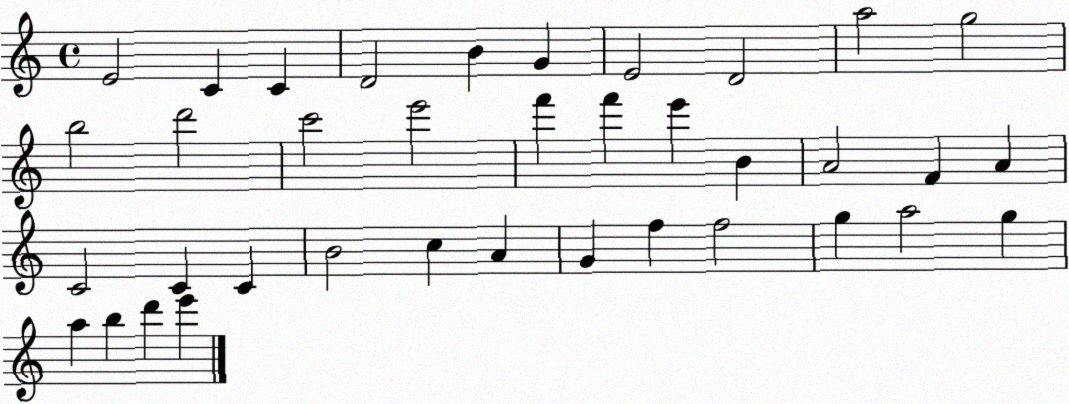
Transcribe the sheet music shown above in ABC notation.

X:1
T:
M:C
L:1/8
K:C
E4 C2 C2 | D4 B2 G2 | E4 D4 | a4 g4 |
b4 d'4 | c'4 e'4 | f'2 f'2 e'2 B2 | A4 F2 A2 |
C4 C2 C2 | B4 c2 A2 | G2 f2 f4 | g2 a4 g2 |
a2 b2 d'2 e'2 |]